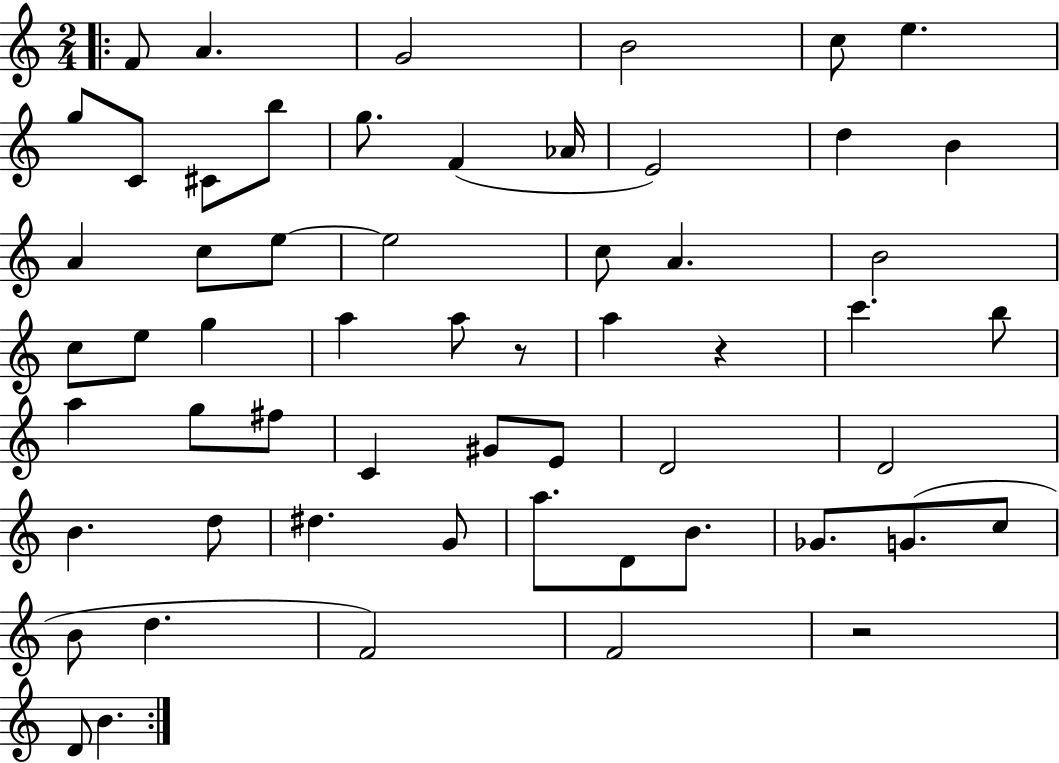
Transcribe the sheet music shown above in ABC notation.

X:1
T:
M:2/4
L:1/8
K:C
|: F A3 | G4 | B4 | c e3 |
g C ^C b | g3/2 (F2 _A/2 | E4) | d2 B2 |
A2 c e- | e4 | c A3 | B4 |
c e g2 | a2 a z | a2 z2 | c'3 b |
a2 g ^f | C2 ^G E | D4 | D4 |
B3 d | ^d3 G | a3/2 D B3/2 | _G3/2 (=G3/2 c |
B d3 | F4) | F4 | z4 |
D B3 :|